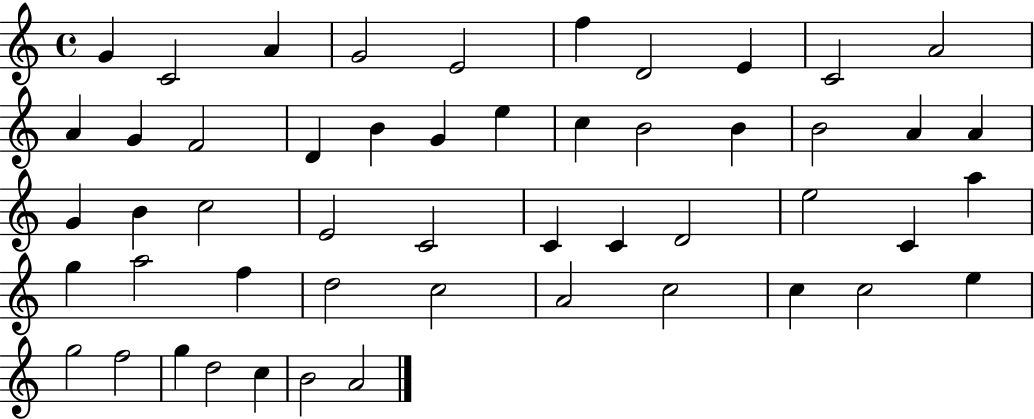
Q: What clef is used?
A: treble